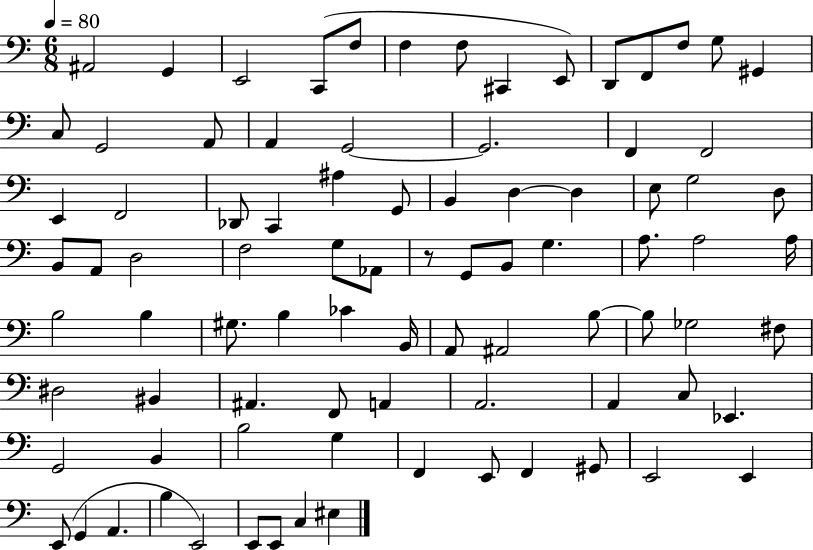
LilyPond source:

{
  \clef bass
  \numericTimeSignature
  \time 6/8
  \key c \major
  \tempo 4 = 80
  ais,2 g,4 | e,2 c,8( f8 | f4 f8 cis,4 e,8) | d,8 f,8 f8 g8 gis,4 | \break c8 g,2 a,8 | a,4 g,2~ | g,2. | f,4 f,2 | \break e,4 f,2 | des,8 c,4 ais4 g,8 | b,4 d4~ d4 | e8 g2 d8 | \break b,8 a,8 d2 | f2 g8 aes,8 | r8 g,8 b,8 g4. | a8. a2 a16 | \break b2 b4 | gis8. b4 ces'4 b,16 | a,8 ais,2 b8~ | b8 ges2 fis8 | \break dis2 bis,4 | ais,4. f,8 a,4 | a,2. | a,4 c8 ees,4. | \break g,2 b,4 | b2 g4 | f,4 e,8 f,4 gis,8 | e,2 e,4 | \break e,8( g,4 a,4. | b4 e,2) | e,8 e,8 c4 eis4 | \bar "|."
}